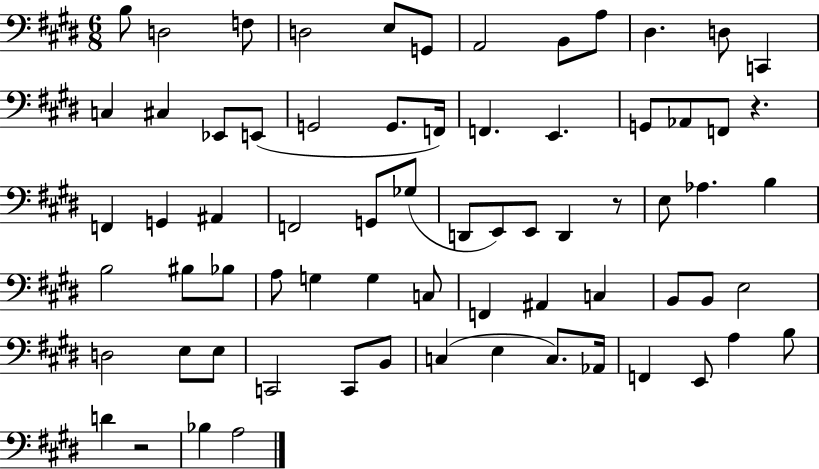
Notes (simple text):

B3/e D3/h F3/e D3/h E3/e G2/e A2/h B2/e A3/e D#3/q. D3/e C2/q C3/q C#3/q Eb2/e E2/e G2/h G2/e. F2/s F2/q. E2/q. G2/e Ab2/e F2/e R/q. F2/q G2/q A#2/q F2/h G2/e Gb3/e D2/e E2/e E2/e D2/q R/e E3/e Ab3/q. B3/q B3/h B#3/e Bb3/e A3/e G3/q G3/q C3/e F2/q A#2/q C3/q B2/e B2/e E3/h D3/h E3/e E3/e C2/h C2/e B2/e C3/q E3/q C3/e. Ab2/s F2/q E2/e A3/q B3/e D4/q R/h Bb3/q A3/h